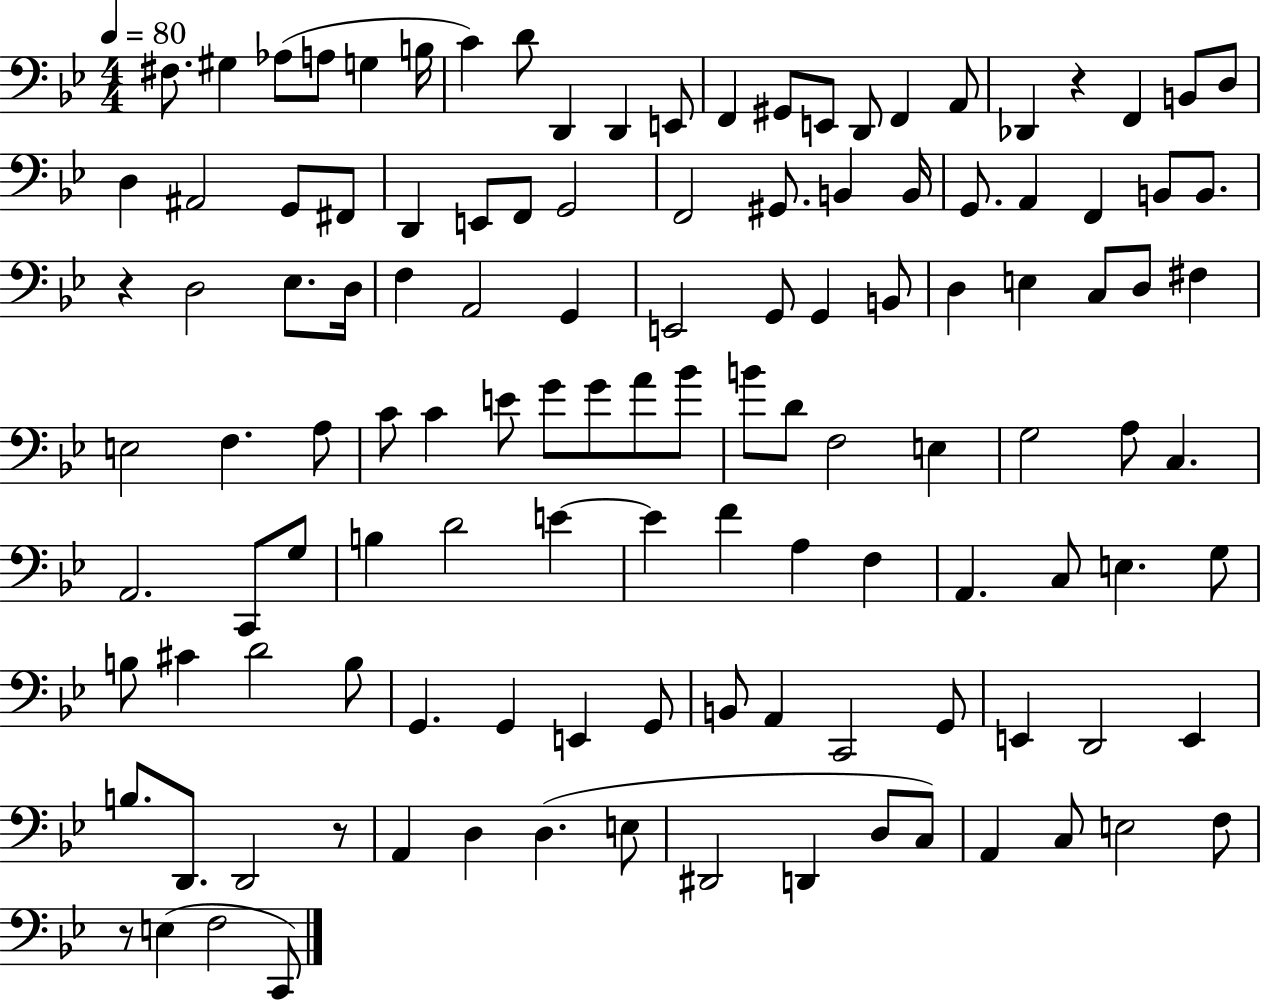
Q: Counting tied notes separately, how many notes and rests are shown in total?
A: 121